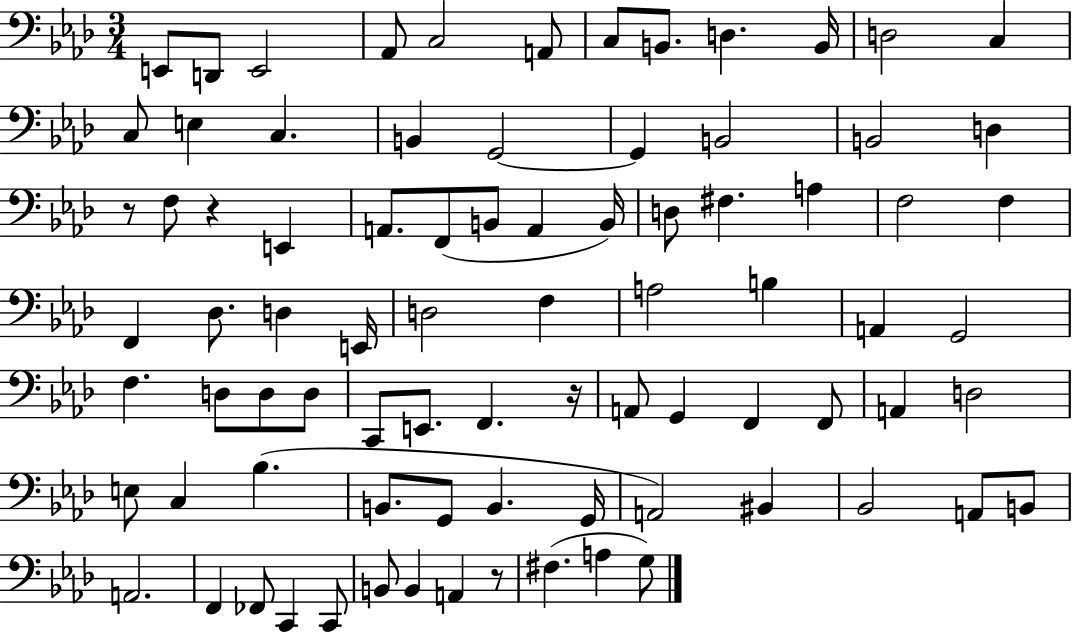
{
  \clef bass
  \numericTimeSignature
  \time 3/4
  \key aes \major
  e,8 d,8 e,2 | aes,8 c2 a,8 | c8 b,8. d4. b,16 | d2 c4 | \break c8 e4 c4. | b,4 g,2~ | g,4 b,2 | b,2 d4 | \break r8 f8 r4 e,4 | a,8. f,8( b,8 a,4 b,16) | d8 fis4. a4 | f2 f4 | \break f,4 des8. d4 e,16 | d2 f4 | a2 b4 | a,4 g,2 | \break f4. d8 d8 d8 | c,8 e,8. f,4. r16 | a,8 g,4 f,4 f,8 | a,4 d2 | \break e8 c4 bes4.( | b,8. g,8 b,4. g,16 | a,2) bis,4 | bes,2 a,8 b,8 | \break a,2. | f,4 fes,8 c,4 c,8 | b,8 b,4 a,4 r8 | fis4.( a4 g8) | \break \bar "|."
}